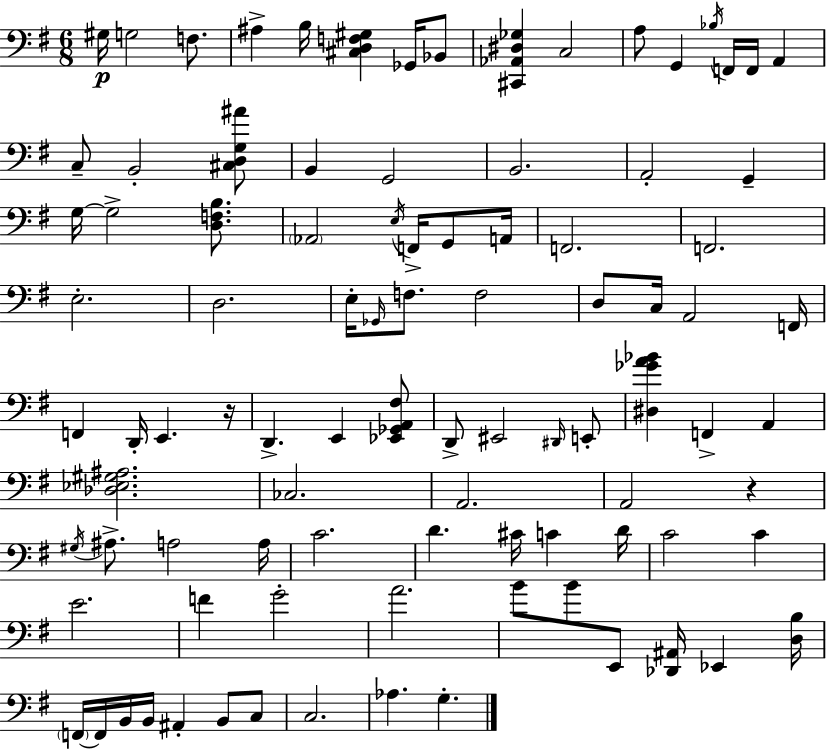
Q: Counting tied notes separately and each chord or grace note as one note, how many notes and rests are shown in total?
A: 94